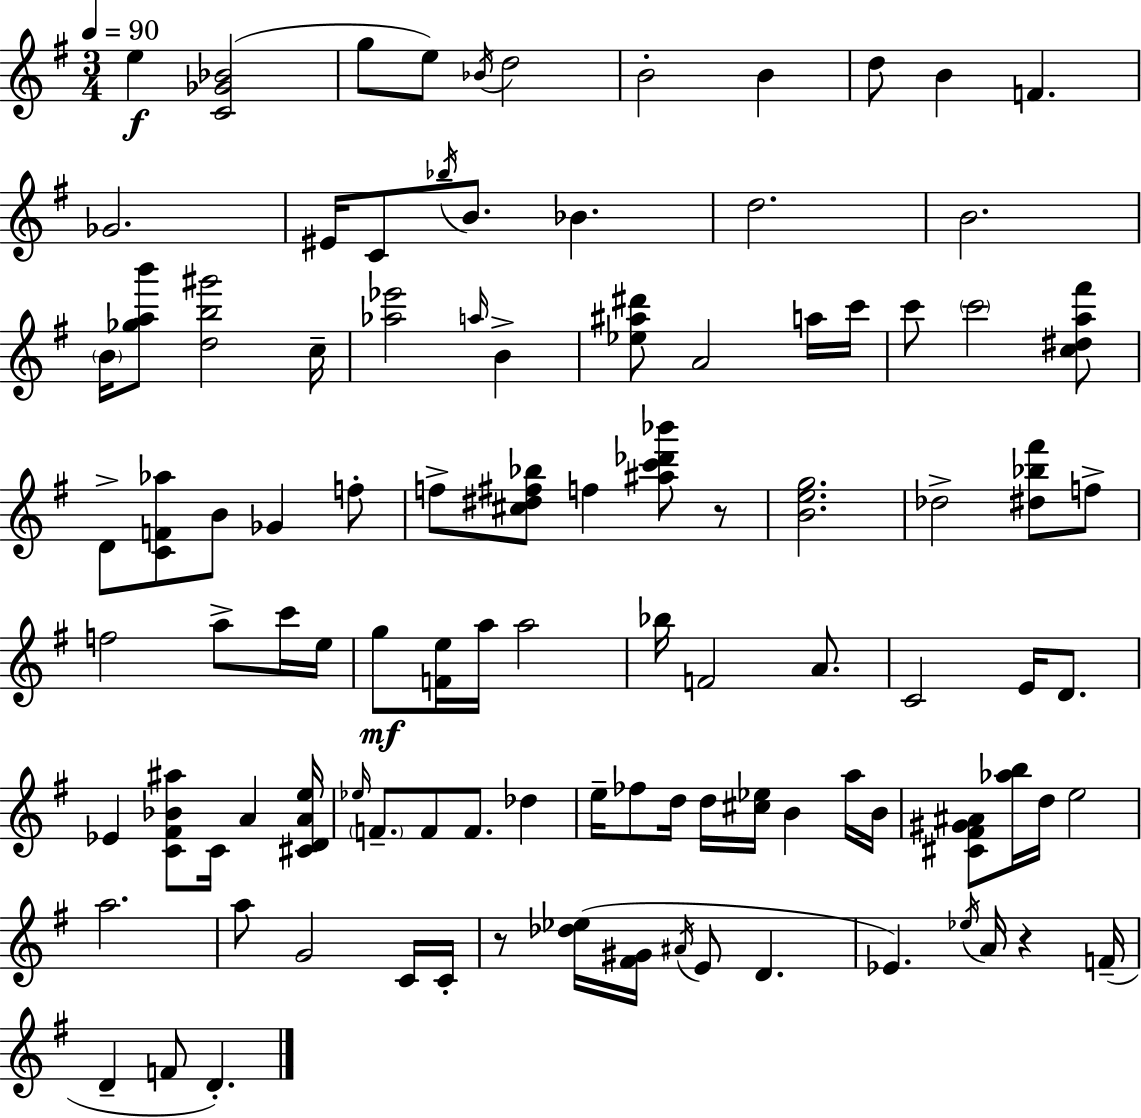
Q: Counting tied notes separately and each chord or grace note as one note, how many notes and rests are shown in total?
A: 102